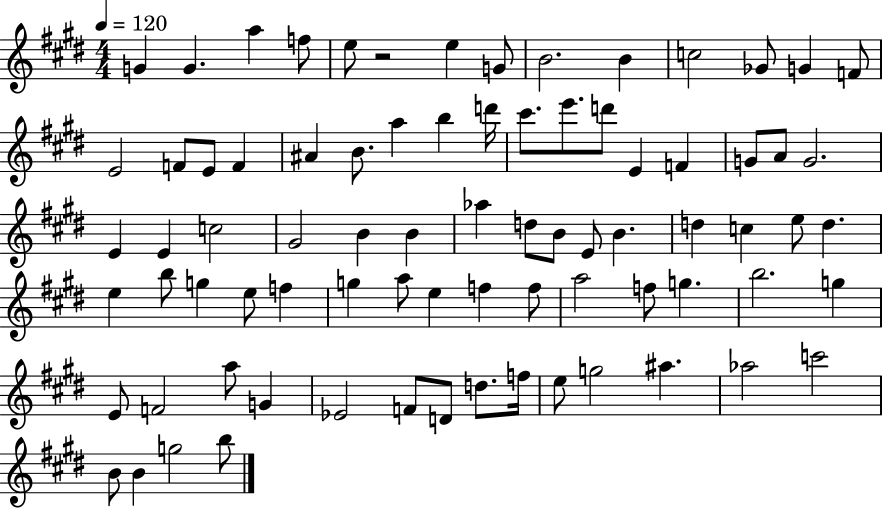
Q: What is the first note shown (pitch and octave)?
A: G4